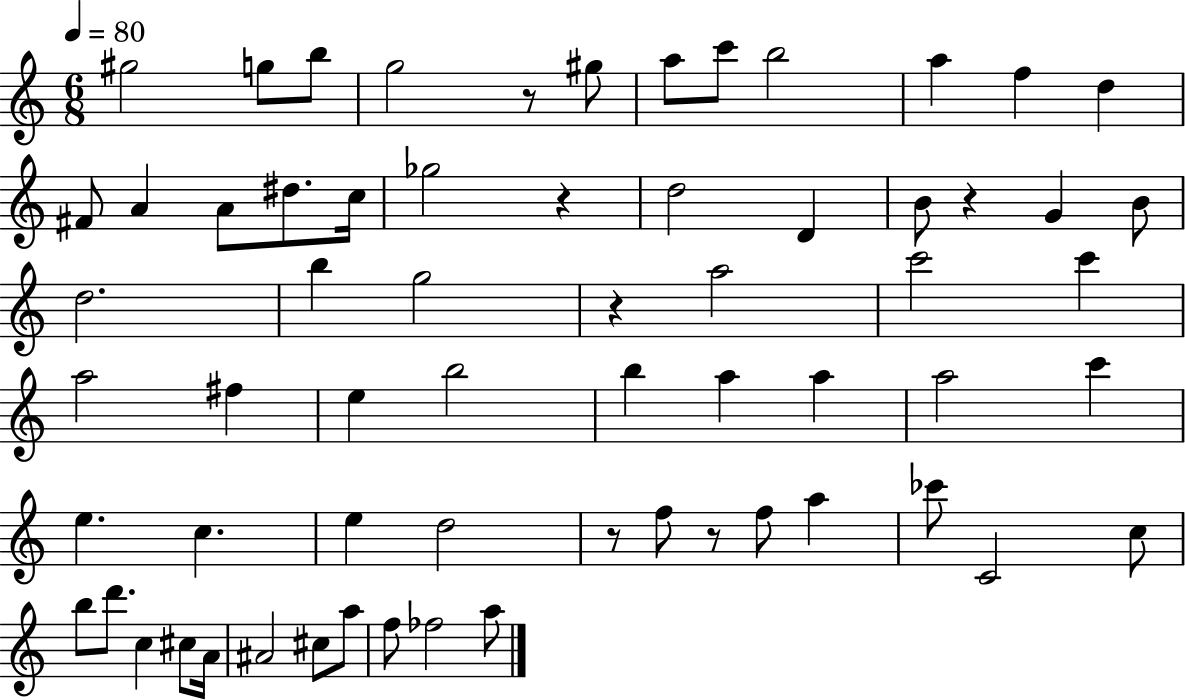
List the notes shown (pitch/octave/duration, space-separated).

G#5/h G5/e B5/e G5/h R/e G#5/e A5/e C6/e B5/h A5/q F5/q D5/q F#4/e A4/q A4/e D#5/e. C5/s Gb5/h R/q D5/h D4/q B4/e R/q G4/q B4/e D5/h. B5/q G5/h R/q A5/h C6/h C6/q A5/h F#5/q E5/q B5/h B5/q A5/q A5/q A5/h C6/q E5/q. C5/q. E5/q D5/h R/e F5/e R/e F5/e A5/q Cb6/e C4/h C5/e B5/e D6/e. C5/q C#5/e A4/s A#4/h C#5/e A5/e F5/e Fb5/h A5/e